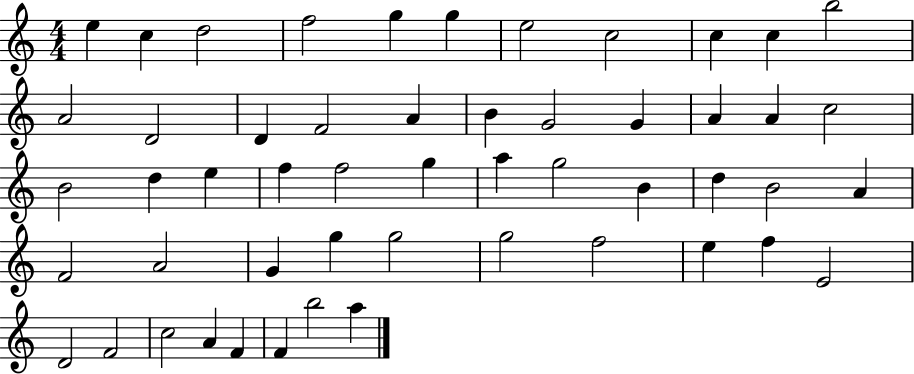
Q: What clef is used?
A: treble